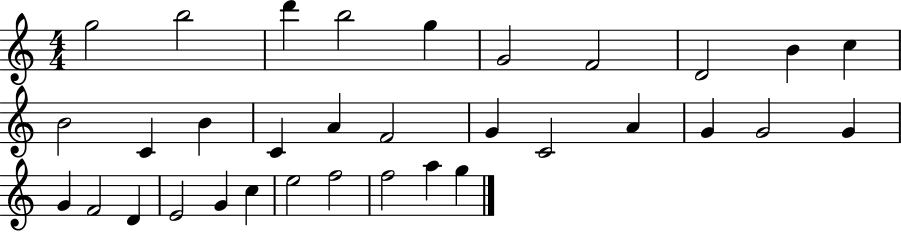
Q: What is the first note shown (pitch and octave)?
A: G5